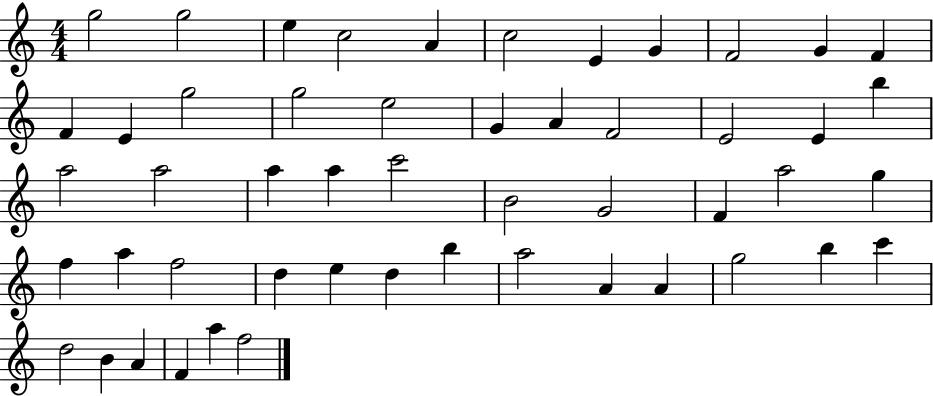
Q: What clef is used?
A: treble